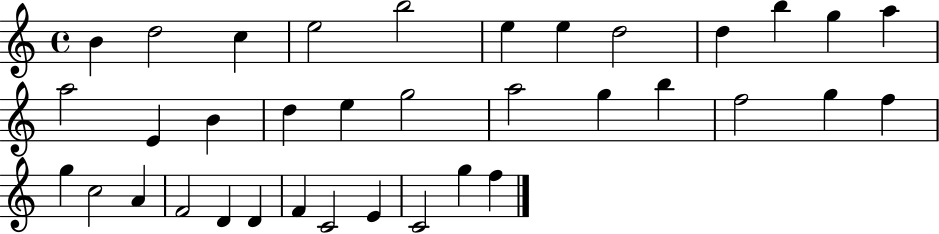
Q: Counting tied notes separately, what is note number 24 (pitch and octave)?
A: F5